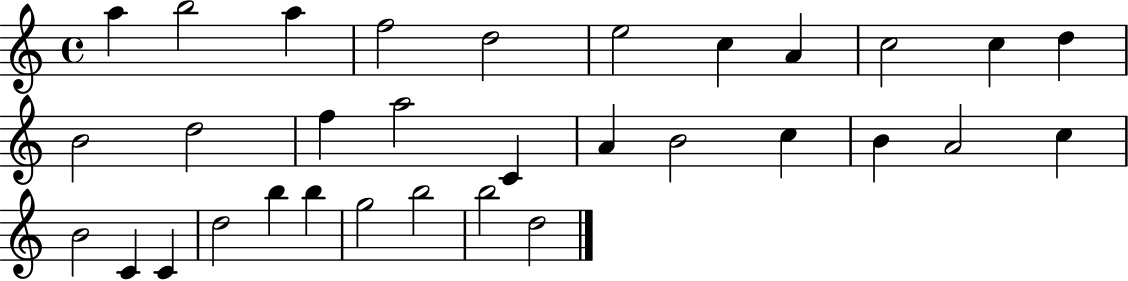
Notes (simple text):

A5/q B5/h A5/q F5/h D5/h E5/h C5/q A4/q C5/h C5/q D5/q B4/h D5/h F5/q A5/h C4/q A4/q B4/h C5/q B4/q A4/h C5/q B4/h C4/q C4/q D5/h B5/q B5/q G5/h B5/h B5/h D5/h